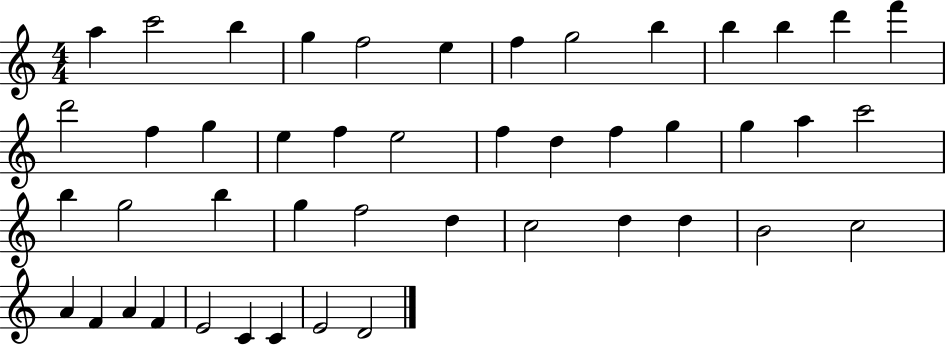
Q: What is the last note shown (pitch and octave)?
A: D4